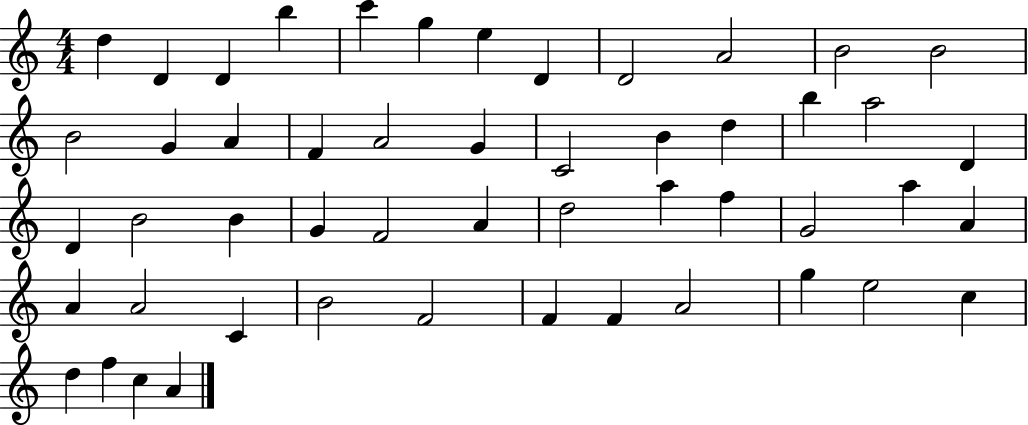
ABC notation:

X:1
T:
M:4/4
L:1/8
K:C
d2 D2 D2 b2 | c'2 g2 e2 D2 | D4 A4 | B4 B4 |
B4 G2 A2 | F2 A4 G2 | C4 B2 d2 | b2 a4 D2 |
D2 B4 B2 | G2 F4 A2 | d4 a2 f2 | G4 a2 A2 |
A2 A4 C2 | B4 F4 | F2 F2 A4 | g2 e4 c2 |
d2 f2 c2 A2 |]